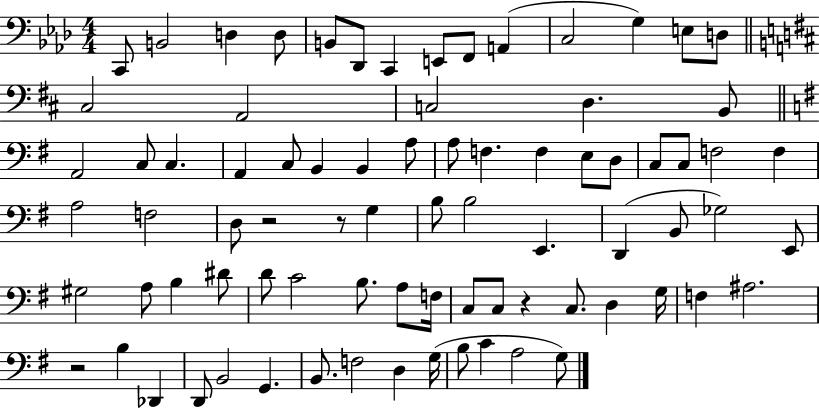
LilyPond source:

{
  \clef bass
  \numericTimeSignature
  \time 4/4
  \key aes \major
  c,8 b,2 d4 d8 | b,8 des,8 c,4 e,8 f,8 a,4( | c2 g4) e8 d8 | \bar "||" \break \key b \minor cis2 a,2 | c2 d4. b,8 | \bar "||" \break \key g \major a,2 c8 c4. | a,4 c8 b,4 b,4 a8 | a8 f4. f4 e8 d8 | c8 c8 f2 f4 | \break a2 f2 | d8 r2 r8 g4 | b8 b2 e,4. | d,4( b,8 ges2) e,8 | \break gis2 a8 b4 dis'8 | d'8 c'2 b8. a8 f16 | c8 c8 r4 c8. d4 g16 | f4 ais2. | \break r2 b4 des,4 | d,8 b,2 g,4. | b,8. f2 d4 g16( | b8 c'4 a2 g8) | \break \bar "|."
}